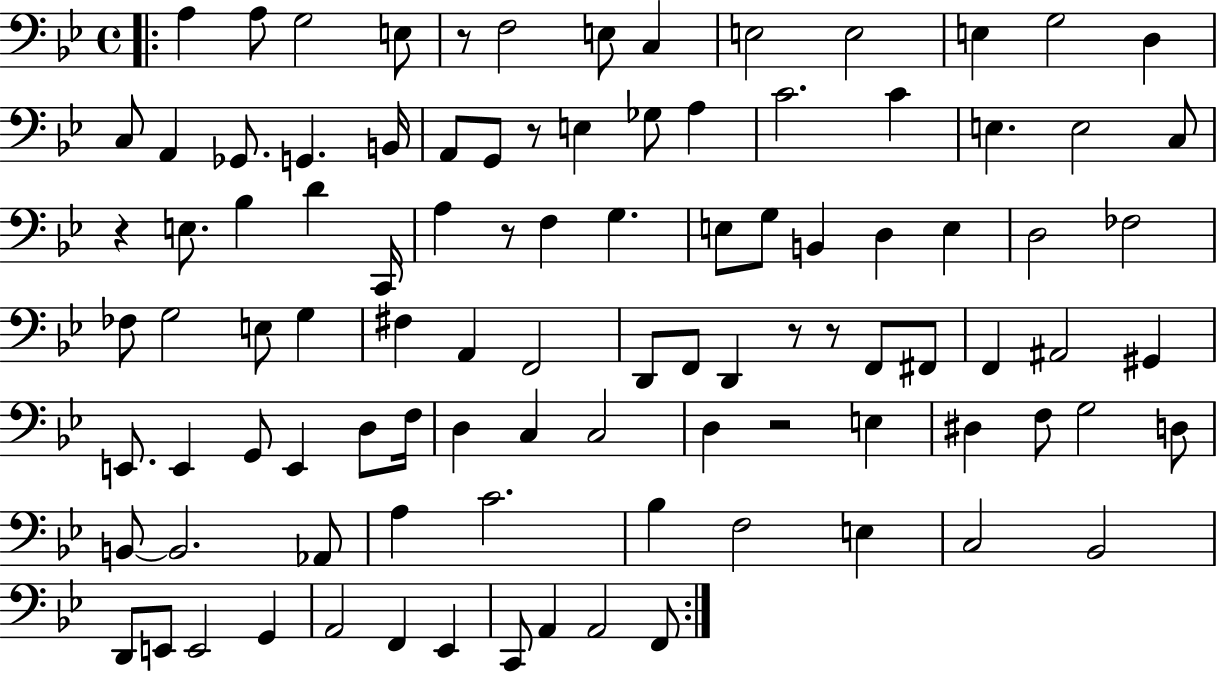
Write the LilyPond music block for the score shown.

{
  \clef bass
  \time 4/4
  \defaultTimeSignature
  \key bes \major
  \repeat volta 2 { \bar ".|:" a4 a8 g2 e8 | r8 f2 e8 c4 | e2 e2 | e4 g2 d4 | \break c8 a,4 ges,8. g,4. b,16 | a,8 g,8 r8 e4 ges8 a4 | c'2. c'4 | e4. e2 c8 | \break r4 e8. bes4 d'4 c,16 | a4 r8 f4 g4. | e8 g8 b,4 d4 e4 | d2 fes2 | \break fes8 g2 e8 g4 | fis4 a,4 f,2 | d,8 f,8 d,4 r8 r8 f,8 fis,8 | f,4 ais,2 gis,4 | \break e,8. e,4 g,8 e,4 d8 f16 | d4 c4 c2 | d4 r2 e4 | dis4 f8 g2 d8 | \break b,8~ b,2. aes,8 | a4 c'2. | bes4 f2 e4 | c2 bes,2 | \break d,8 e,8 e,2 g,4 | a,2 f,4 ees,4 | c,8 a,4 a,2 f,8 | }
}